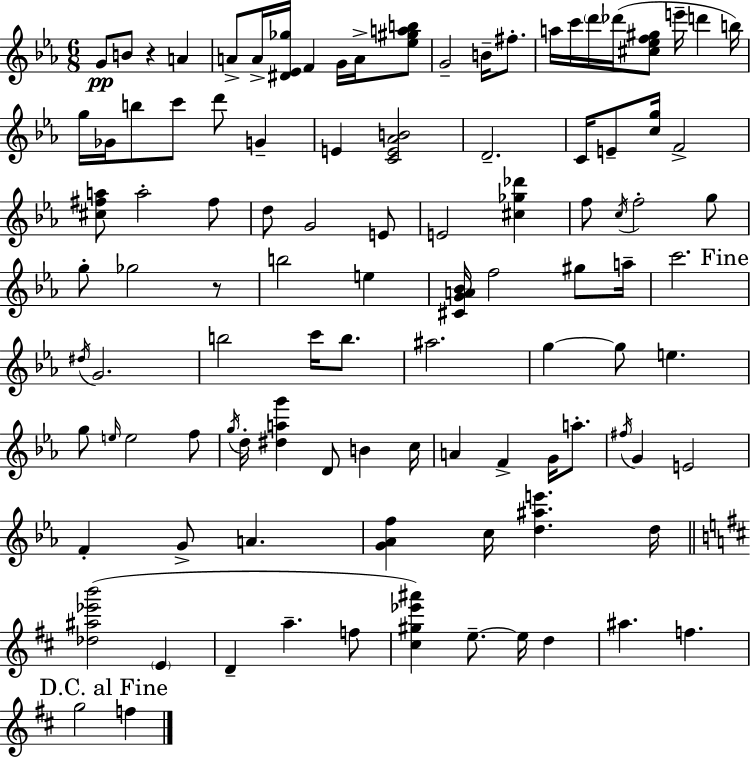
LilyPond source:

{
  \clef treble
  \numericTimeSignature
  \time 6/8
  \key ees \major
  g'8\pp b'8 r4 a'4 | a'8-> a'16-> <dis' ees' ges''>16 f'4 g'16 a'16-> <ees'' gis'' a'' b''>8 | g'2-- b'16-- fis''8.-. | a''16 c'''16 \parenthesize d'''16 des'''16( <cis'' ees'' f'' gis''>8 e'''16-- d'''4 b''16) | \break g''16 ges'16 b''8 c'''8 d'''8 g'4-- | e'4 <c' e' aes' b'>2 | d'2.-- | c'16 e'8-- <c'' g''>16 f'2-> | \break <cis'' fis'' a''>8 a''2-. fis''8 | d''8 g'2 e'8 | e'2 <cis'' ges'' des'''>4 | f''8 \acciaccatura { c''16 } f''2-. g''8 | \break g''8-. ges''2 r8 | b''2 e''4 | <cis' g' a' bes'>16 f''2 gis''8 a''16-- | c'''2. | \break \once \override Score.RehearsalMark.break-visibility = #begin-of-line-invisible \once \override Score.RehearsalMark.self-alignment-X = #RIGHT \mark "Fine" \acciaccatura { dis''16 } g'2. | b''2 c'''16 b''8. | ais''2. | g''4~ g''8 e''4. | \break g''8 \grace { e''16 } e''2 f''8 | \acciaccatura { g''16 } d''16-. <dis'' a'' g'''>4 d'8 b'4 c''16 | a'4 f'4-> g'16 a''8.-. | \acciaccatura { fis''16 } g'4 e'2 | \break f'4-. g'8-> a'4. | <g' aes' f''>4 c''16 <d'' ais'' e'''>4. d''16 | \bar "||" \break \key b \minor <des'' ais'' ees''' b'''>2( \parenthesize e'4 | d'4-- a''4.-- f''8 | <cis'' gis'' ees''' ais'''>4) e''8.--~ e''16 d''4 | ais''4. f''4. | \break g''2 f''4 | \once \override Score.RehearsalMark.break-visibility = #begin-of-line-invisible \once \override Score.RehearsalMark.self-alignment-X = #RIGHT \mark "D.C. al Fine" \bar "|."
}